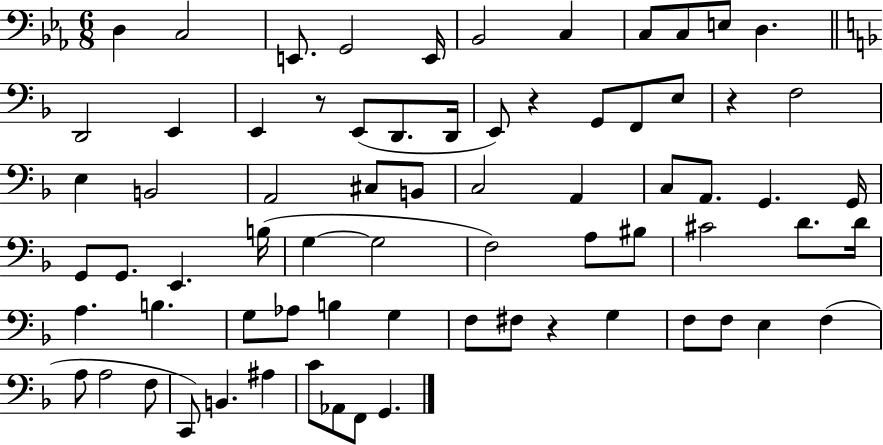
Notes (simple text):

D3/q C3/h E2/e. G2/h E2/s Bb2/h C3/q C3/e C3/e E3/e D3/q. D2/h E2/q E2/q R/e E2/e D2/e. D2/s E2/e R/q G2/e F2/e E3/e R/q F3/h E3/q B2/h A2/h C#3/e B2/e C3/h A2/q C3/e A2/e. G2/q. G2/s G2/e G2/e. E2/q. B3/s G3/q G3/h F3/h A3/e B#3/e C#4/h D4/e. D4/s A3/q. B3/q. G3/e Ab3/e B3/q G3/q F3/e F#3/e R/q G3/q F3/e F3/e E3/q F3/q A3/e A3/h F3/e C2/e B2/q. A#3/q C4/e Ab2/e F2/e G2/q.